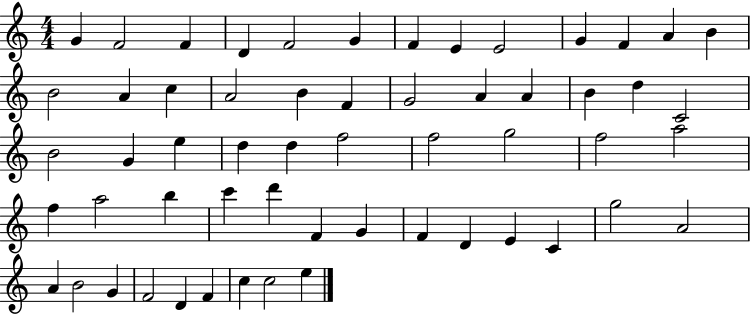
X:1
T:
M:4/4
L:1/8
K:C
G2 F4 F2 | D2 F4 G2 | F2 E2 E4 | G2 F2 A2 B2 |
B4 A2 c2 | A4 B2 F2 | G4 A2 A2 | B2 d2 C4 |
B4 G2 e2 | d2 d2 f4 | f4 g4 | f4 a4 |
f2 a4 b2 | c'2 d'2 F2 G2 | F2 D2 E2 C2 | g4 A4 |
A2 B4 G2 | F4 D2 F2 | c2 c4 e2 |]